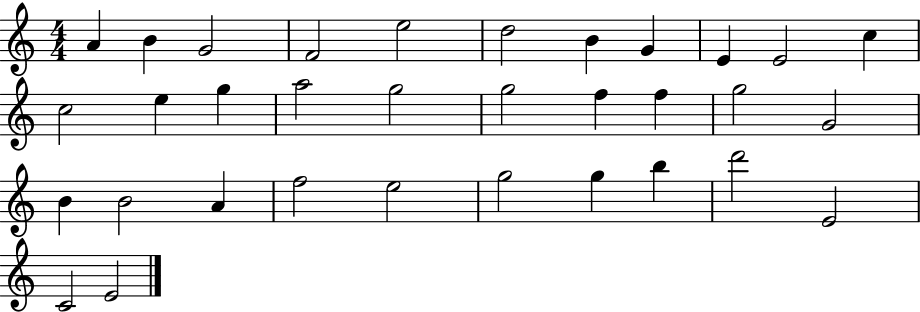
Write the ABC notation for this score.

X:1
T:
M:4/4
L:1/8
K:C
A2 B2 G4 | F4 e4 | d4 B2 G2 | E2 E4 c2 |
c4 e2 g2 | a4 g4 | g4 f2 f2 | g4 G4 |
B2 B4 A2 | f4 e4 | g4 g2 b2 | d'4 E4 |
C4 E4 |]